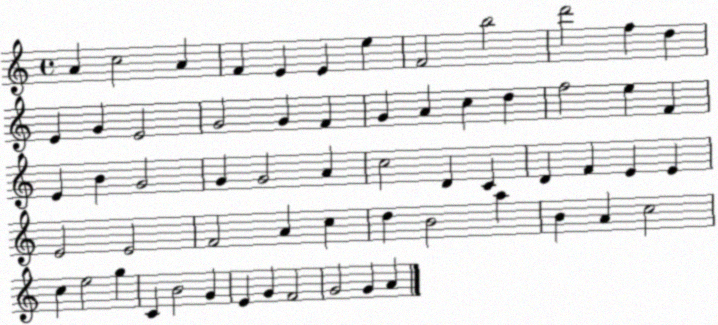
X:1
T:
M:C
L:1/8
K:C
A2 c4 A2 | F2 E2 E2 e2 | F4 b4 | d'4 f2 d2 |
E2 G2 E4 | G4 G2 F2 | G2 A2 c2 d2 | f4 e2 F2 |
E2 B2 G4 | G2 G4 A2 | c4 D2 C2 | D2 F2 E2 E2 |
E4 E4 | F4 A2 c2 | d2 B4 a2 | B2 A2 c4 |
c2 e4 g2 | C2 B4 G2 | E2 G2 F4 | G4 G2 A2 |]